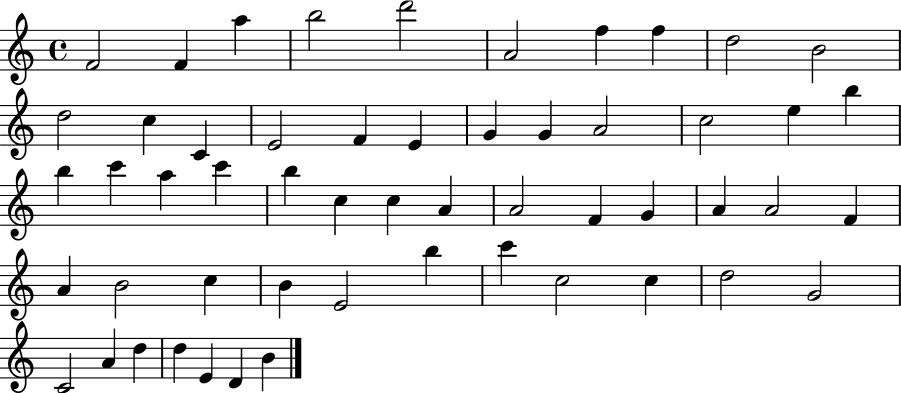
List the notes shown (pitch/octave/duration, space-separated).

F4/h F4/q A5/q B5/h D6/h A4/h F5/q F5/q D5/h B4/h D5/h C5/q C4/q E4/h F4/q E4/q G4/q G4/q A4/h C5/h E5/q B5/q B5/q C6/q A5/q C6/q B5/q C5/q C5/q A4/q A4/h F4/q G4/q A4/q A4/h F4/q A4/q B4/h C5/q B4/q E4/h B5/q C6/q C5/h C5/q D5/h G4/h C4/h A4/q D5/q D5/q E4/q D4/q B4/q